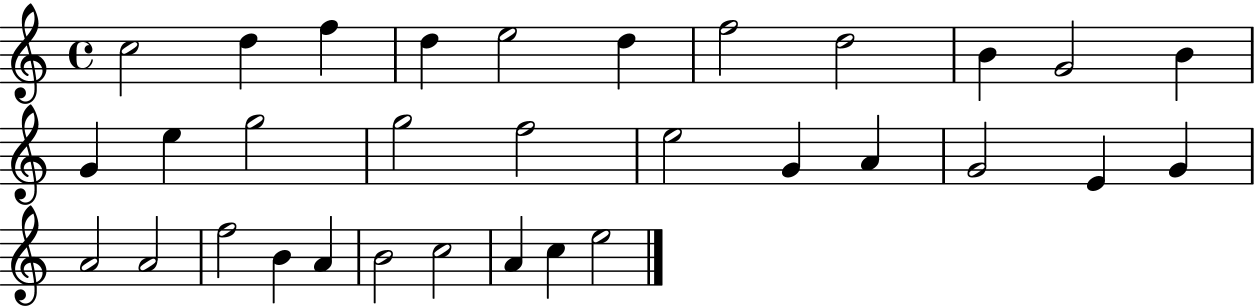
C5/h D5/q F5/q D5/q E5/h D5/q F5/h D5/h B4/q G4/h B4/q G4/q E5/q G5/h G5/h F5/h E5/h G4/q A4/q G4/h E4/q G4/q A4/h A4/h F5/h B4/q A4/q B4/h C5/h A4/q C5/q E5/h